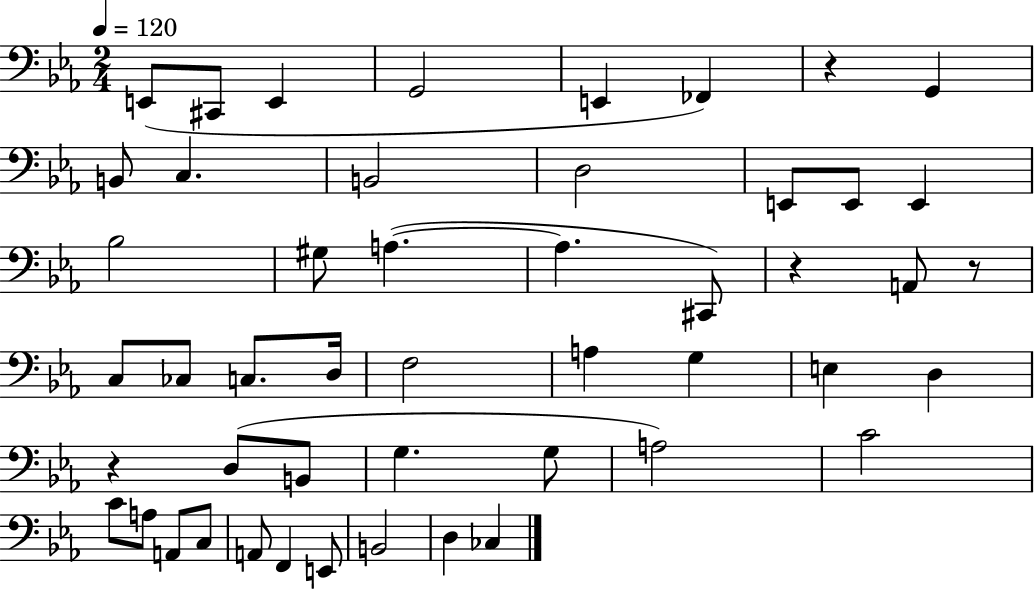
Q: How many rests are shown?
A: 4